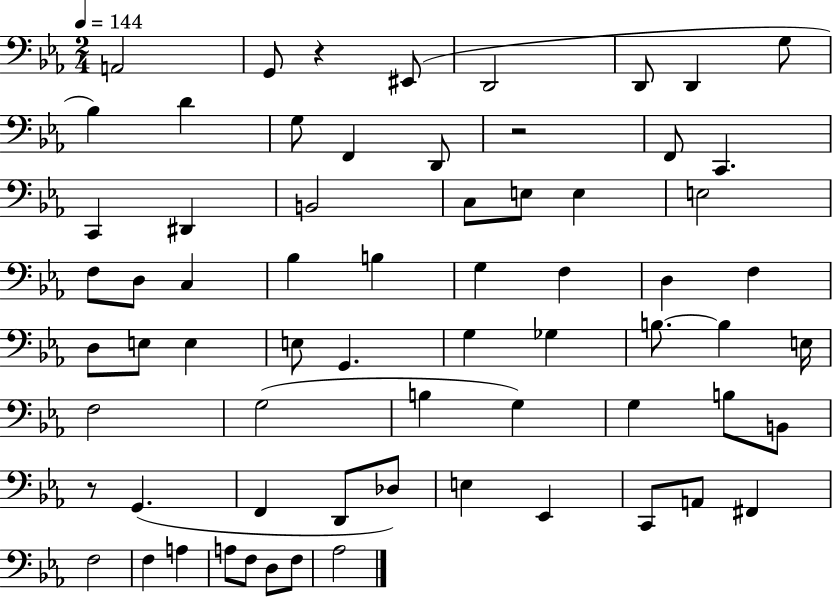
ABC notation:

X:1
T:
M:2/4
L:1/8
Q:1/4=144
K:Eb clef=bass
=A,,4 | G,, z2 (^E,, | D,,4 | D,, D,,2 G, |
B,2) D2 | G, F,,2 D,, | z4 | F,, C,,3 |
C,,2 ^D,,2 | =B,,4 | C, =E, =E,2 | =E,4 |
F, D, C,2 | B,2 =B,2 | G,2 F,2 | D,2 F,2 |
D, =E, =E,2 | =E, G,,3 | G,2 _G,2 | =B,3/2- =B,2 =E,/2 |
F,4 | (G,4 | =B,2 G,2) | G,2 =B, =B,, |
z (G,,3 | F,,2 D,, _D,) | =E,2 _E,,2 | C,, =A,, ^F,,2 |
F,4 | F,2 =A,2 | =A, F, D, F, | A,4 |]